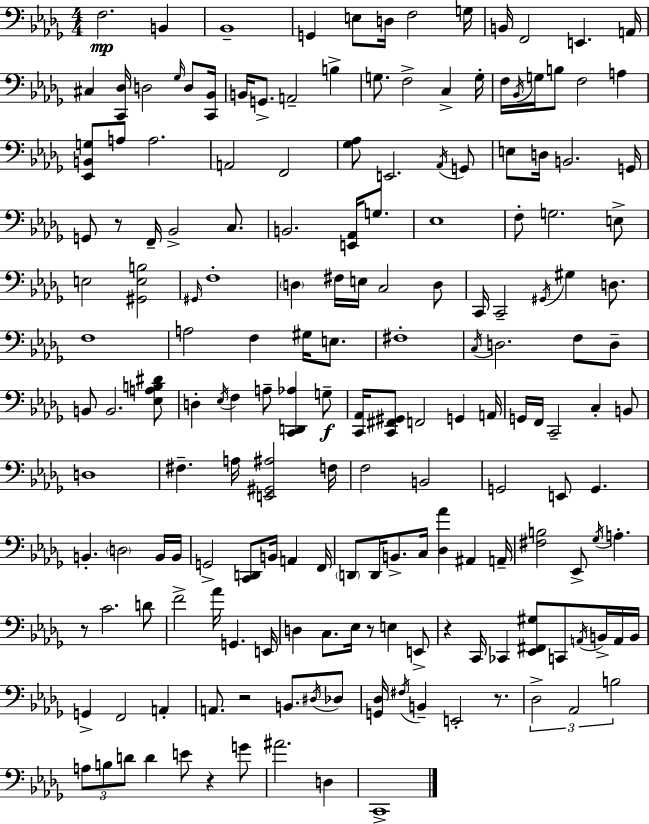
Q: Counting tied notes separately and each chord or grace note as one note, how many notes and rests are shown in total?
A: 178